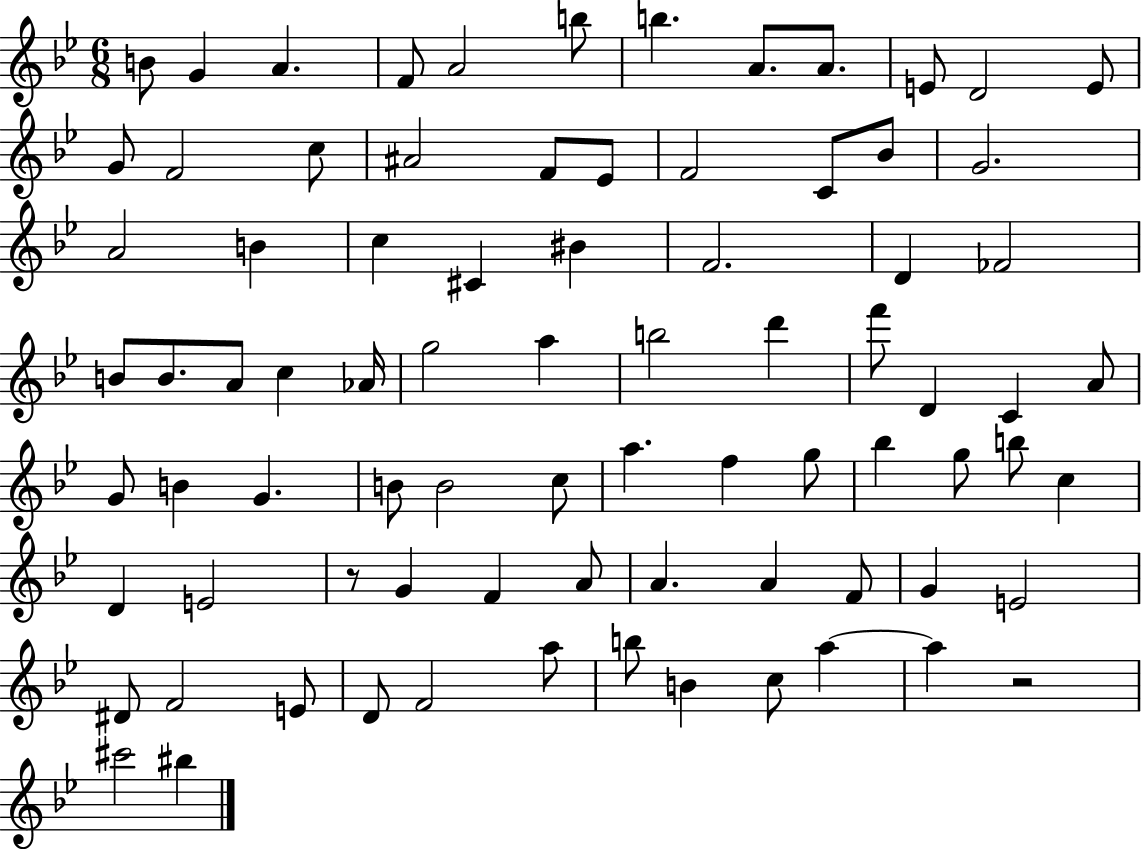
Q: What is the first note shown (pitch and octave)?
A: B4